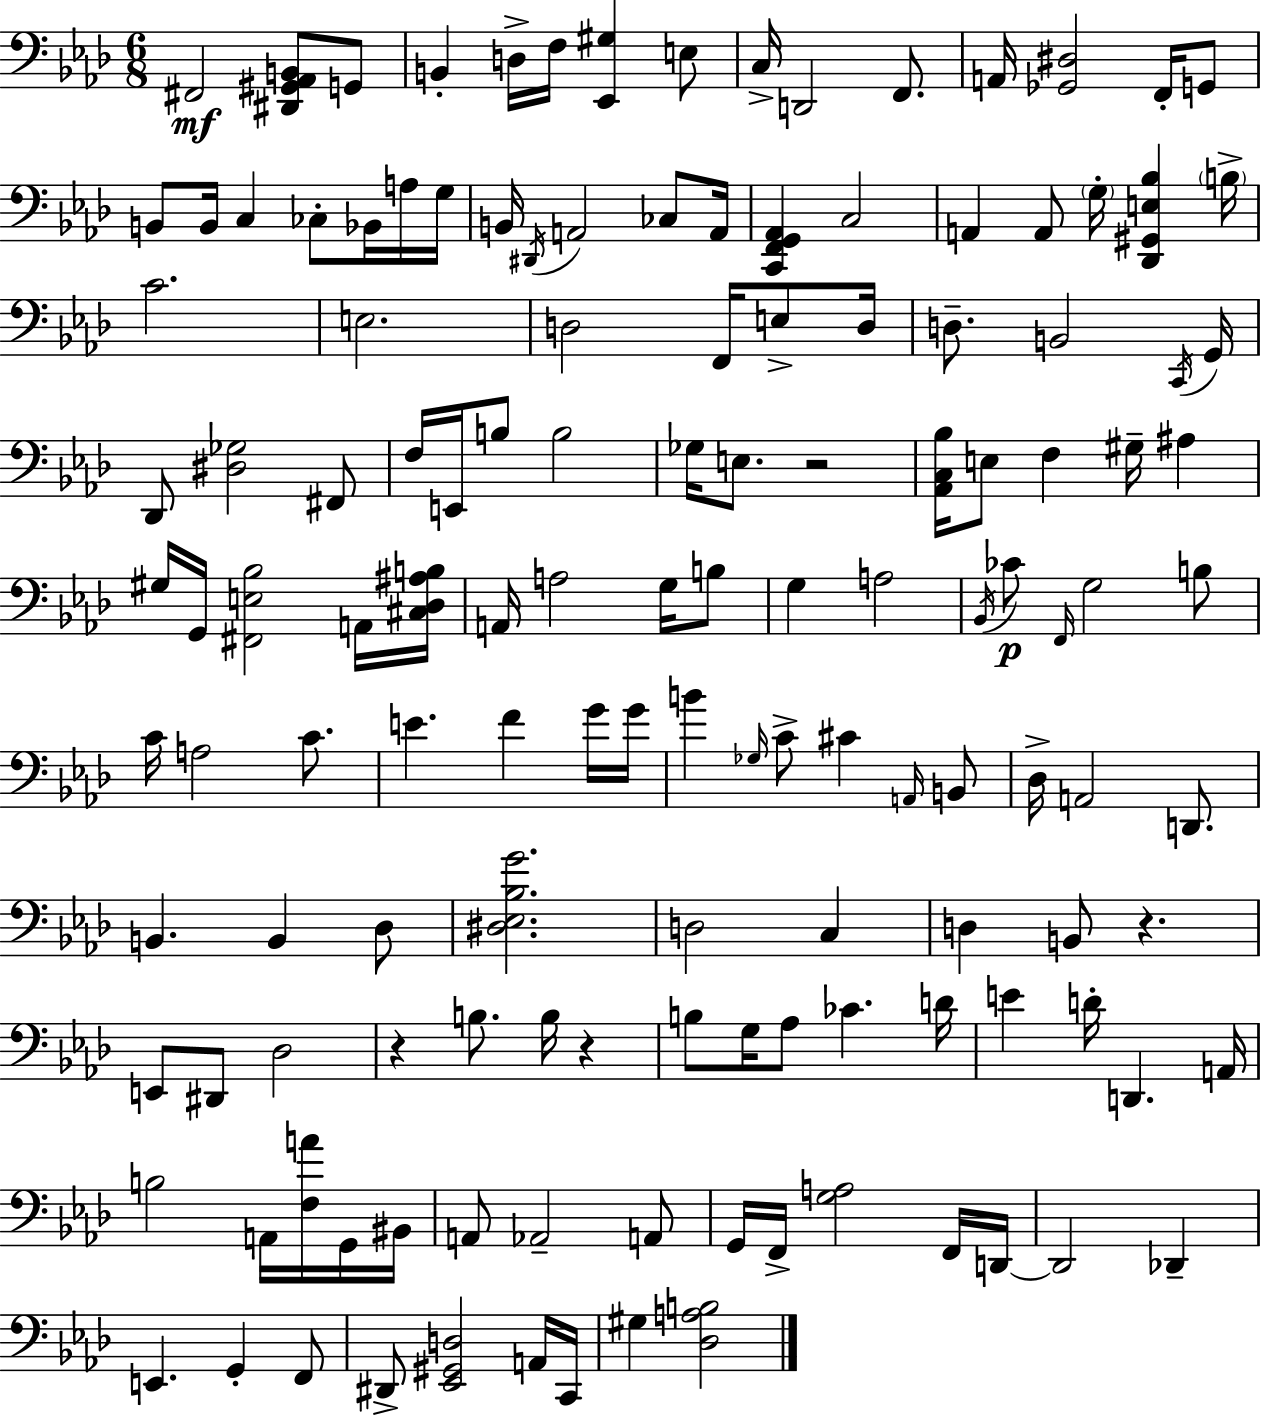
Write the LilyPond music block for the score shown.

{
  \clef bass
  \numericTimeSignature
  \time 6/8
  \key aes \major
  fis,2\mf <dis, gis, aes, b,>8 g,8 | b,4-. d16-> f16 <ees, gis>4 e8 | c16-> d,2 f,8. | a,16 <ges, dis>2 f,16-. g,8 | \break b,8 b,16 c4 ces8-. bes,16 a16 g16 | b,16 \acciaccatura { dis,16 } a,2 ces8 a,16 | <c, f, g, aes,>4 c2 | a,4 a,8 \parenthesize g16-. <des, gis, e bes>4 \parenthesize b16-> | \break c'2. | e2. | d2 f,16 e8-> d16 | d8.-- b,2 \acciaccatura { c,16 } g,16 | \break des,8 <dis ges>2 fis,8 | f16 e,16 b8 b2 | ges16 e8. r2 | <aes, c bes>16 e8 f4 gis16-- ais4 | \break gis16 g,16 <fis, e bes>2 a,16 <cis des ais b>16 | a,16 a2 g16 b8 | g4 a2 | \acciaccatura { bes,16 }\p ces'8 \grace { f,16 } g2 b8 | \break c'16 a2 c'8. | e'4. f'4 g'16 g'16 | b'4 \grace { ges16 } c'8-> cis'4 \grace { a,16 } b,8 | des16-> a,2 d,8. | \break b,4. b,4 des8 | <dis ees bes g'>2. | d2 c4 | d4 b,8 r4. | \break e,8 dis,8 des2 | r4 b8. b16 r4 | b8 g16 aes8 ces'4. d'16 | e'4 d'16-. d,4. a,16 | \break b2 a,16 <f a'>16 g,16 bis,16 | a,8 aes,2-- a,8 | g,16 f,16-> <g a>2 f,16 d,16~ | d,2 des,4-- | \break e,4. g,4-. f,8 | dis,8-> <ees, gis, d>2 a,16 c,16 | gis4 <des a b>2 | \bar "|."
}